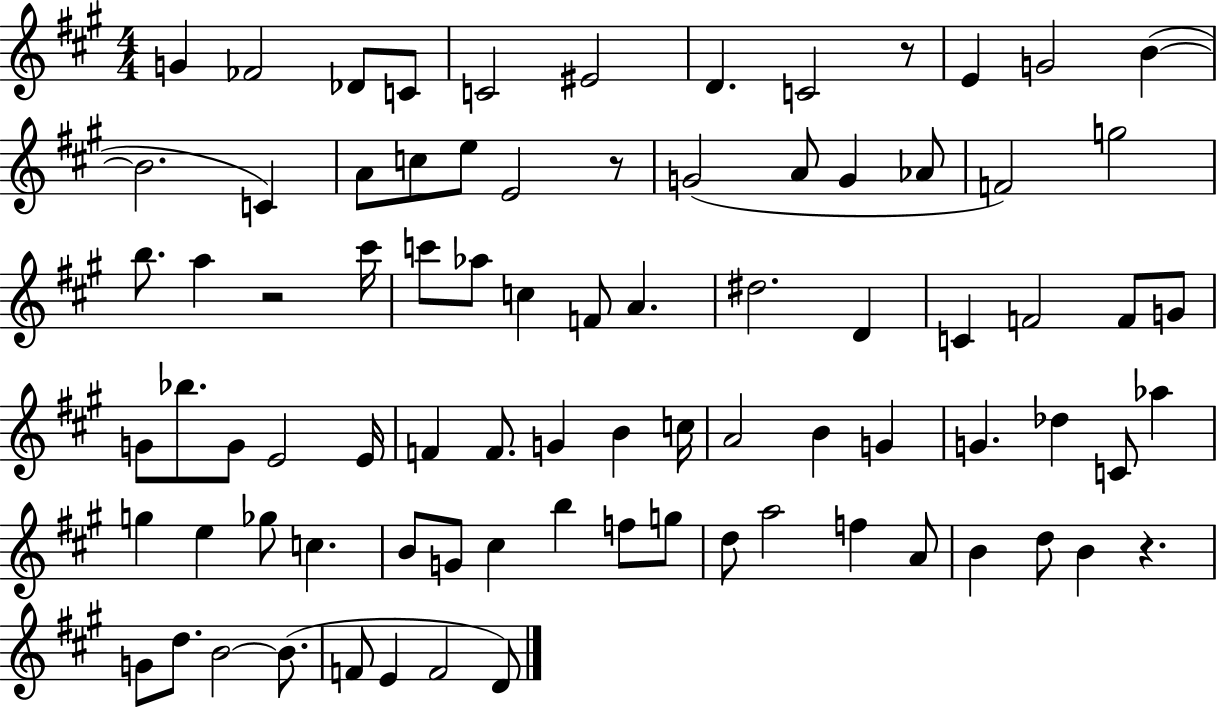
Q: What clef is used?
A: treble